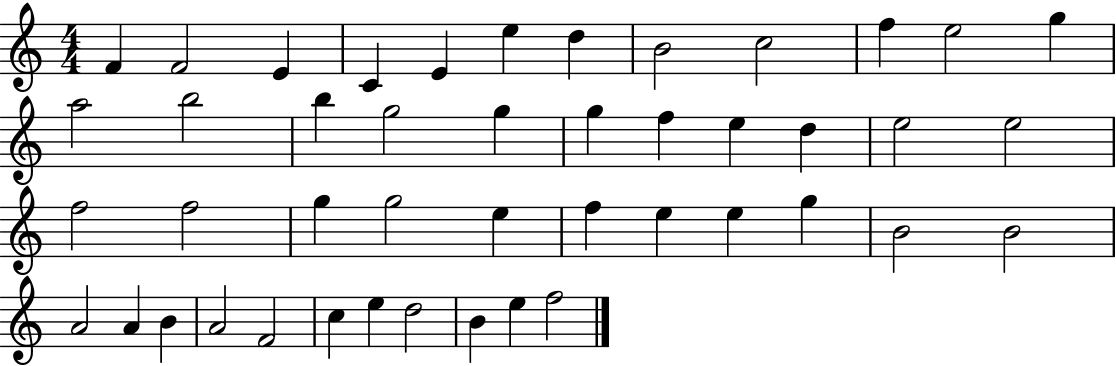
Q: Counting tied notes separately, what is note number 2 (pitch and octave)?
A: F4